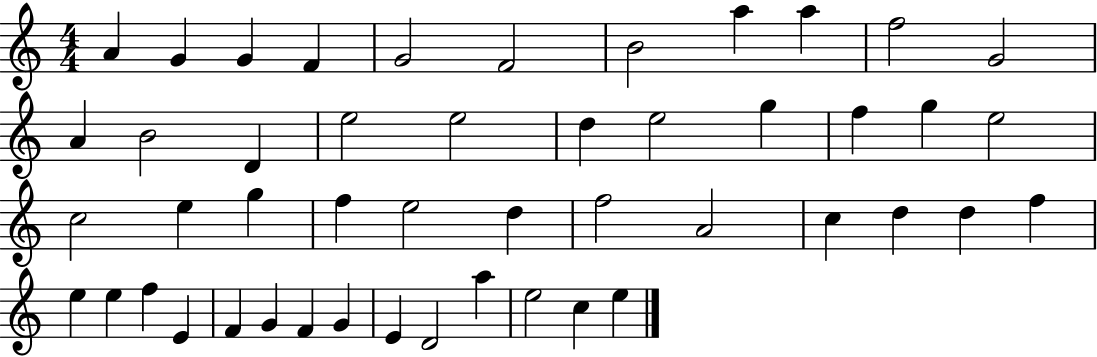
{
  \clef treble
  \numericTimeSignature
  \time 4/4
  \key c \major
  a'4 g'4 g'4 f'4 | g'2 f'2 | b'2 a''4 a''4 | f''2 g'2 | \break a'4 b'2 d'4 | e''2 e''2 | d''4 e''2 g''4 | f''4 g''4 e''2 | \break c''2 e''4 g''4 | f''4 e''2 d''4 | f''2 a'2 | c''4 d''4 d''4 f''4 | \break e''4 e''4 f''4 e'4 | f'4 g'4 f'4 g'4 | e'4 d'2 a''4 | e''2 c''4 e''4 | \break \bar "|."
}